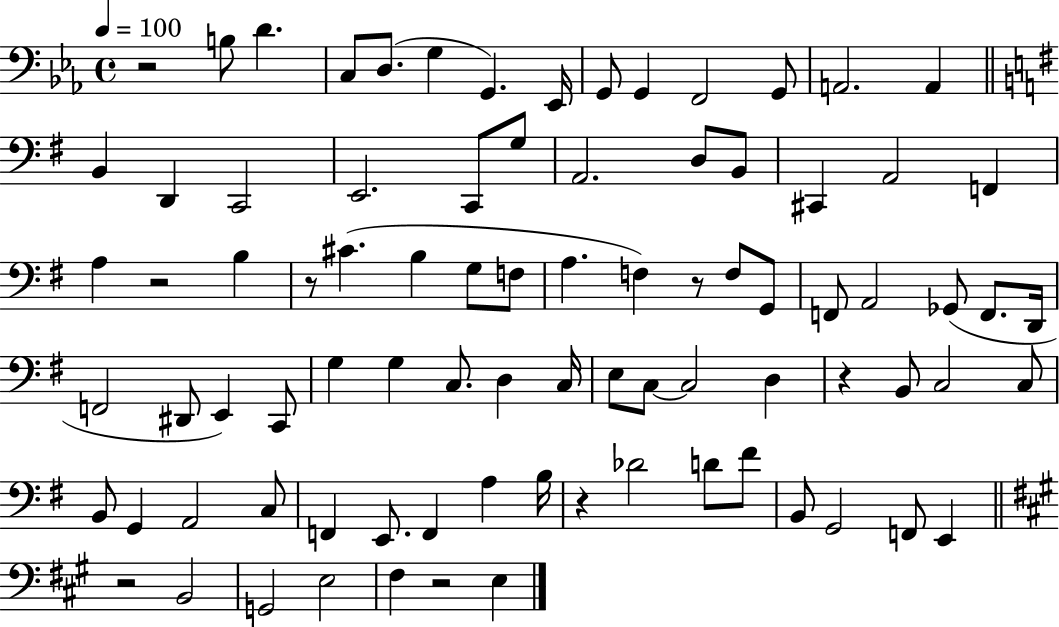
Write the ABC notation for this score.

X:1
T:
M:C
L:1/8
Q:1/4=100
K:Eb clef=bass
z4 =B, D3 | C, (D,3/2 G,2 G,,3) E,,/2 | G,, G,,2 F,,4 G,, | =A,,6 =A,,2 ||
K:Em clef=bass
B,,2 D,,2 C,,4 | E,,6 C,, G, | A,,6 D, B,, | ^C,,2 A,,4 =F,,2 |
A,2 z4 B,2 | z (^C3 B,2 G, =F, | A,3 =F,2) z =F, G,, | =F,, A,,4 (_G,, =F,,3/2 D,,/2 |
=F,,4 ^D,, E,,2) C,, | G,2 G,2 C,3/2 D,2 C,/2 | E, C,- C,4 D,2 | z2 B,, C,4 C, |
B,, G,,2 A,,4 C, | =F,,2 E,,3/2 =F,,2 A,2 B,/2 | z2 _D4 =D F | B,, G,,4 =F,, E,,2 ||
K:A clef=bass
z4 B,,4 | =G,,4 E,4 | F,2 z4 E,2 |]